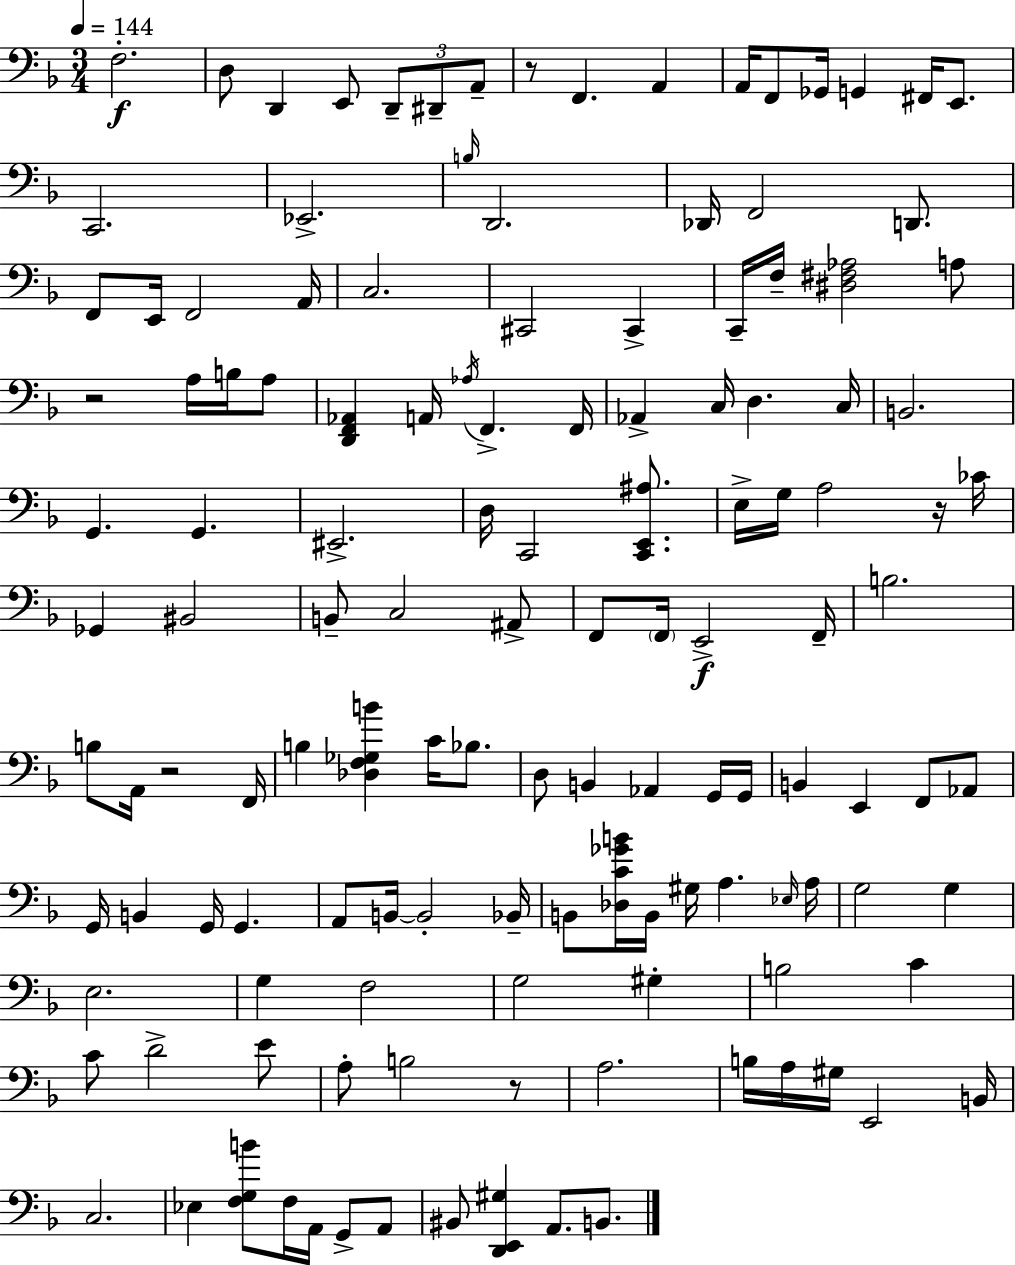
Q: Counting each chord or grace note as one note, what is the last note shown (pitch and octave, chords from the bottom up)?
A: B2